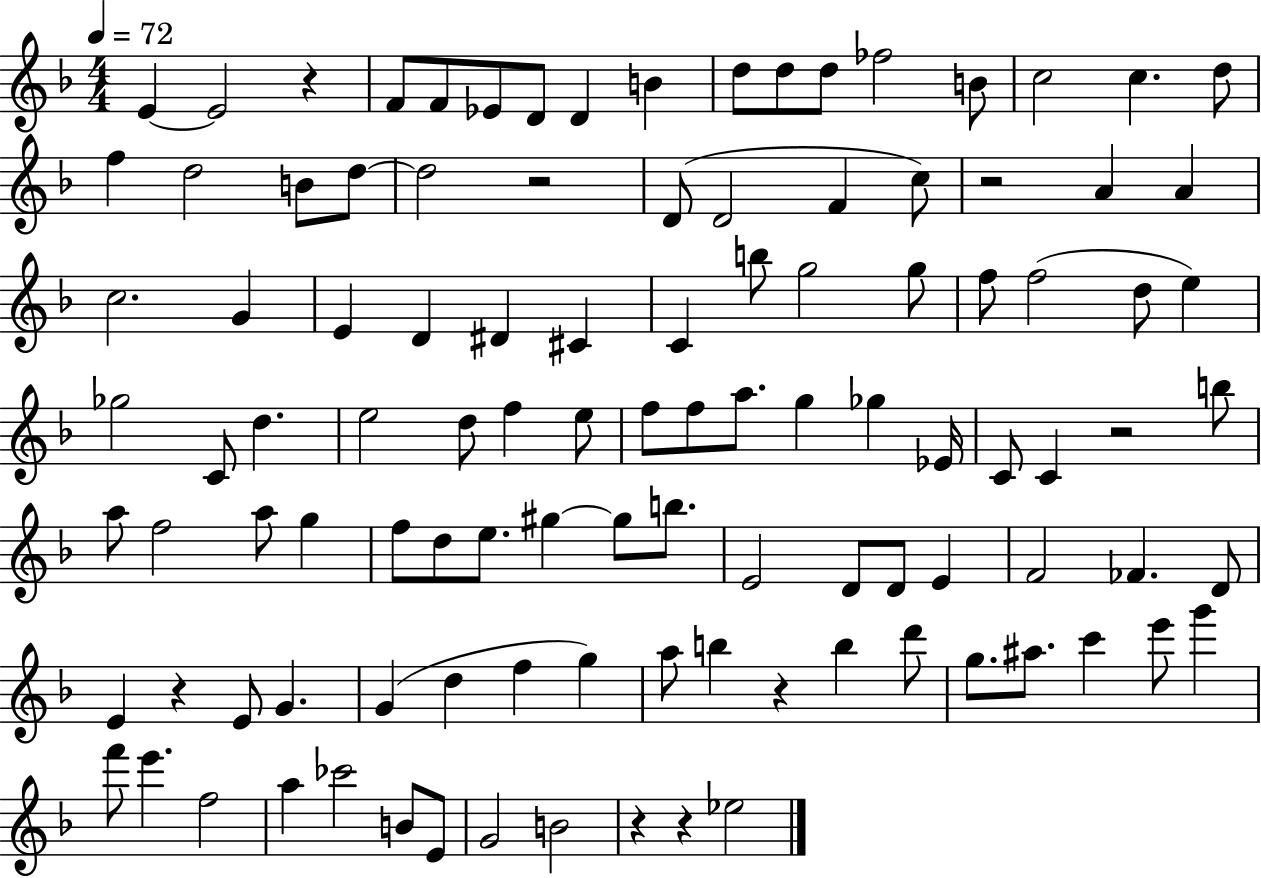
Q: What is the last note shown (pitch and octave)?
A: Eb5